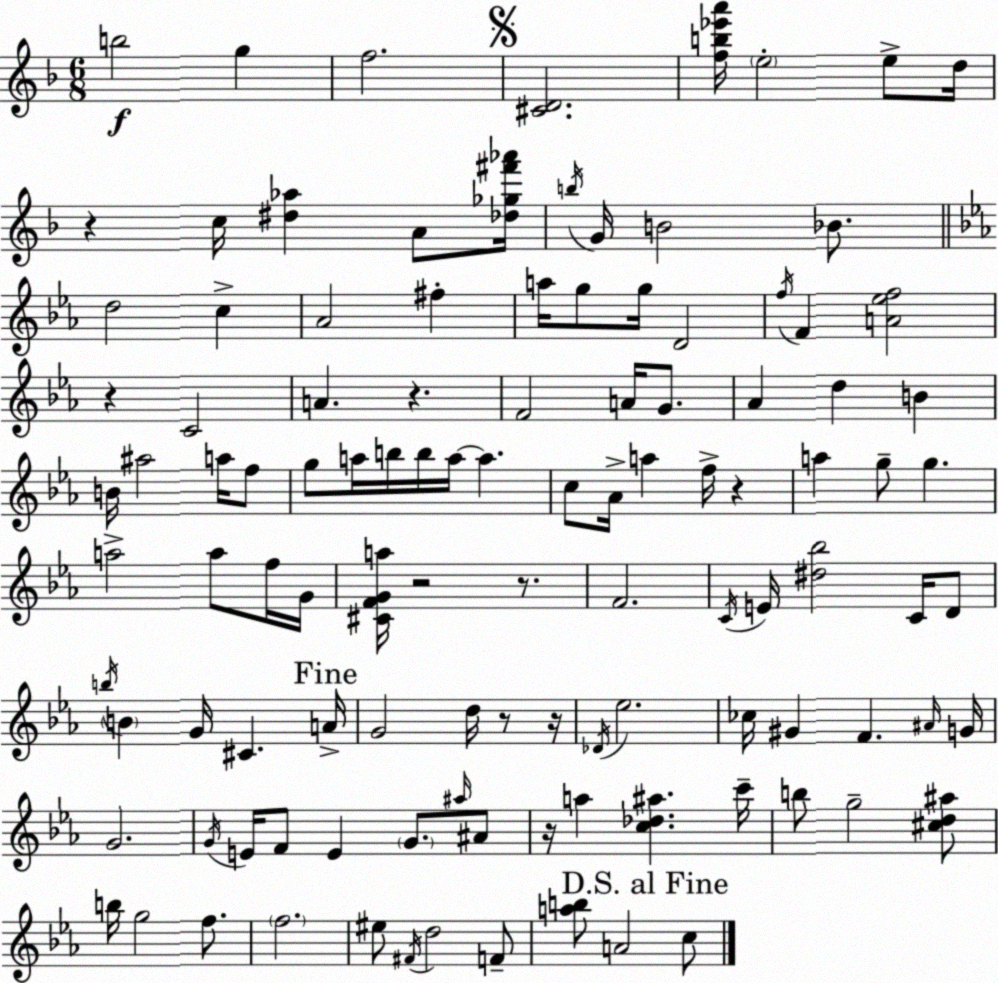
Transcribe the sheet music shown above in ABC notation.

X:1
T:
M:6/8
L:1/8
K:Dm
!f!=b4 g2 | f6 !segno!| [^CD]6 | [f=b_e'a']/2 .=e4 !accent!=e d/2 |
z2 c/2 [^d_a]2 =A [_d_g^f'_a']/2 | {/=b/2} G/2 =B4 _B3/2 ||
K:Eb
d4 !accent!c2 | A4 .^f2 | =a/2 g g/2 D4 | {/f/2} F2 [=Aef]4 |
z2 C4 | =A3 z3 | F4 =A/2 G3/2 | A2 d2 =B2 |
=B/2 ^a4 =a/2 f | g =a/2 =b/2 =b/2 =a/2- =a3 | c !accent!A/2 =a2 !accent!f/2 z2 | =a2 !tenuto!g g3 |
!accent!=a4 =a f/2 G/2 | [^CFG=a]/2 z4 z3/2 | F6 | {/C/2} =E/2 [^db]4 C/2 =D |
{/=b/2} =B2 G/2 ^C3 !accent!=A/2 "^Fine"| G4 d/2 z z/2 | {/_D/2} e6 | _c/2 ^G2 F3 {^A/2} =G/2 |
G6 | {/G/2} =E/2 F =E2 G3/2 {^a/2} ^A | z/2 =a2 [c_d^a]3 !tenuto!c'/2 | =b !tenuto!g4 [^cd^a] |
=b/2 g4 f3/2 | f6 | ^e {/^F/2} d4 !tenuto!=F | [=a=b] =A4 c "^D.S. al Fine"|]